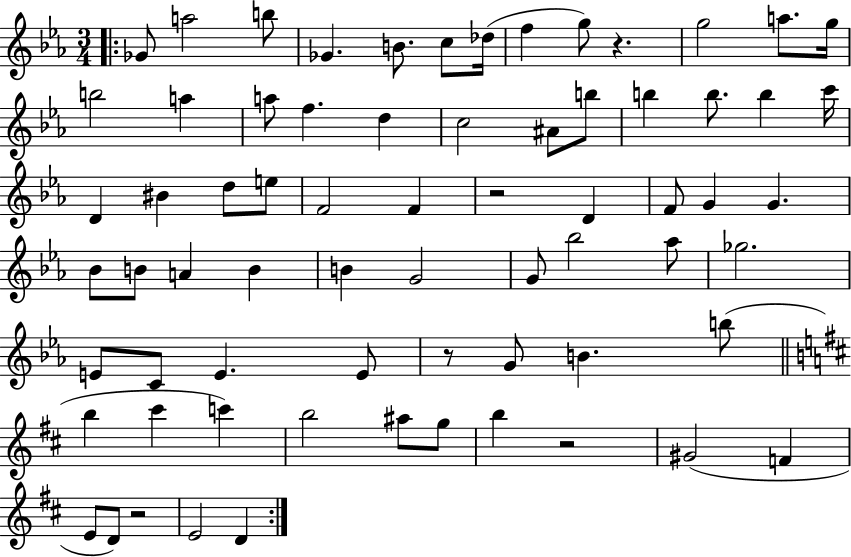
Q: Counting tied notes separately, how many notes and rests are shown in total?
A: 69